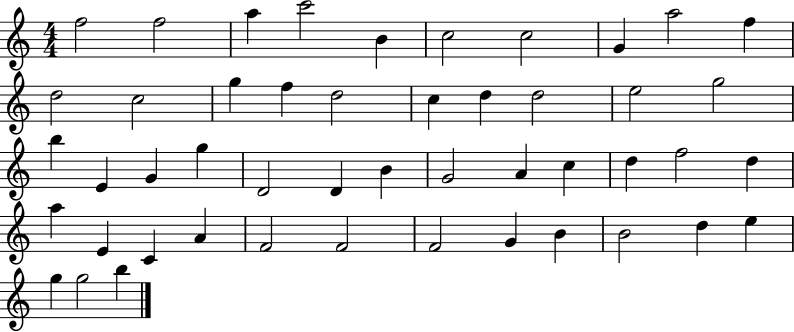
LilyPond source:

{
  \clef treble
  \numericTimeSignature
  \time 4/4
  \key c \major
  f''2 f''2 | a''4 c'''2 b'4 | c''2 c''2 | g'4 a''2 f''4 | \break d''2 c''2 | g''4 f''4 d''2 | c''4 d''4 d''2 | e''2 g''2 | \break b''4 e'4 g'4 g''4 | d'2 d'4 b'4 | g'2 a'4 c''4 | d''4 f''2 d''4 | \break a''4 e'4 c'4 a'4 | f'2 f'2 | f'2 g'4 b'4 | b'2 d''4 e''4 | \break g''4 g''2 b''4 | \bar "|."
}